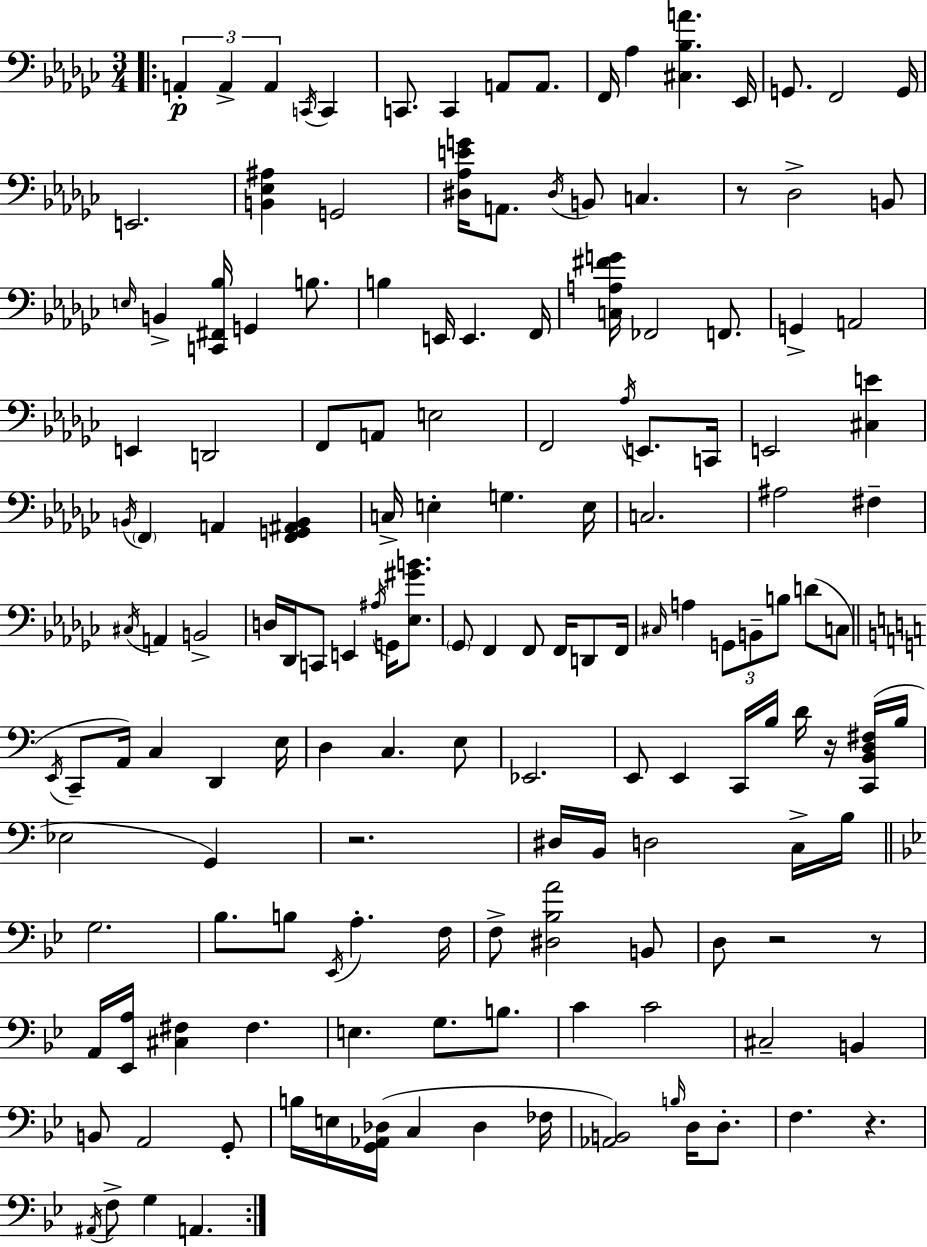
3(A2/q A2/q A2/q) {C2/s} C2/q C2/e. C2/q A2/e A2/e. F2/s Ab3/q [C#3,Bb3,A4]/q. Eb2/s G2/e. F2/h G2/s E2/h. [B2,Eb3,A#3]/q G2/h [D#3,Ab3,E4,G4]/s A2/e. {D#3/s} B2/e C3/q. R/e Db3/h B2/e {E3/s} B2/q [C2,F#2,Bb3]/s G2/q B3/e. B3/q E2/s E2/q. F2/s [C3,A3,F#4,G4]/s Fb2/h F2/e. G2/q A2/h E2/q D2/h F2/e A2/e E3/h F2/h {Ab3/s} E2/e. C2/s E2/h [C#3,E4]/q {B2/s} F2/q A2/q [F2,G2,A#2,B2]/q C3/s E3/q G3/q. E3/s C3/h. A#3/h F#3/q {C#3/s} A2/q B2/h D3/s Db2/s C2/e E2/q {A#3/s} G2/s [Eb3,G#4,B4]/e. Gb2/e F2/q F2/e F2/s D2/e F2/s {C#3/s} A3/q 3(G2/e B2/e B3/e) D4/e C3/e {E2/s} C2/e A2/s C3/q D2/q E3/s D3/q C3/q. E3/e Eb2/h. E2/e E2/q C2/s B3/s D4/s R/s [C2,B2,D3,F#3]/s B3/s Eb3/h G2/q R/h. D#3/s B2/s D3/h C3/s B3/s G3/h. Bb3/e. B3/e {Eb2/s} A3/q. F3/s F3/e [D#3,Bb3,A4]/h B2/e D3/e R/h R/e A2/s [Eb2,A3]/s [C#3,F#3]/q F#3/q. E3/q. G3/e. B3/e. C4/q C4/h C#3/h B2/q B2/e A2/h G2/e B3/s E3/s [G2,Ab2,Db3]/s C3/q Db3/q Fb3/s [Ab2,B2]/h {B3/s} D3/s D3/e. F3/q. R/q. {A#2/s} F3/e G3/q A2/q.